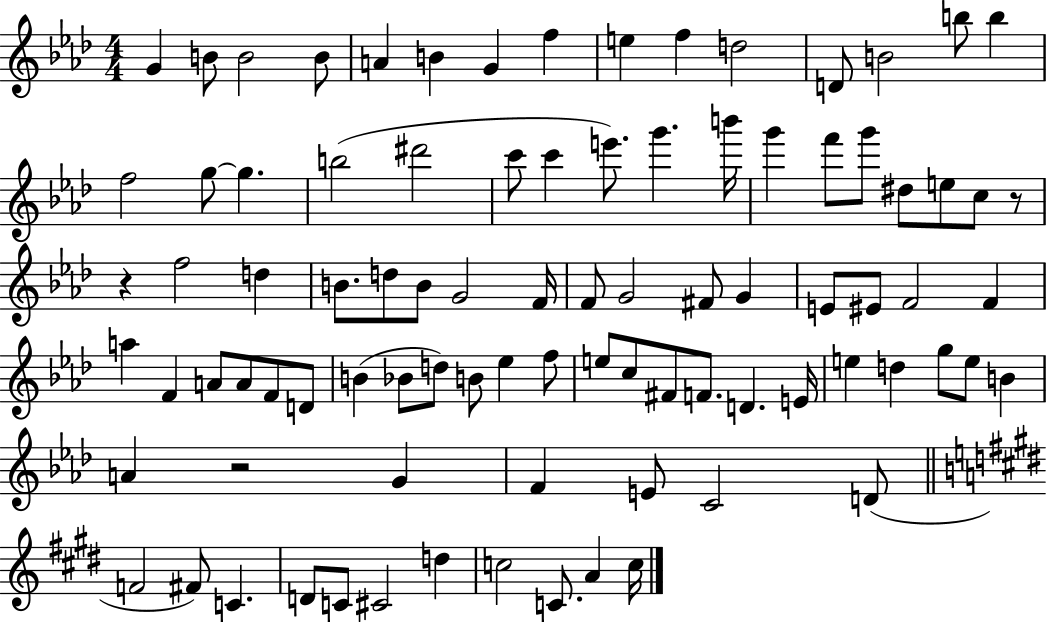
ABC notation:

X:1
T:
M:4/4
L:1/8
K:Ab
G2 =B =B4 =B | =A2 =B2 G2 f2 | =e2 f2 =d4 | =D =B4 =b =b2 |
f4 g- g3 | (=b4 ^d'4 | c' c'2 =e'3/2) g'3 =b'/2 | g'2 f' g' ^d =e c z |
z2 f4 =d2 | =B3/2 =d =B G4 F/2 | F G4 ^F G2 | =E ^E F4 F2 |
=a2 F2 =A =A F =D | (=B2 _B =d) =B e2 f | =e c ^F =F3/2 =D3 =E/2 | =e2 =d2 g =e =B2 |
=A2 z4 G2 | F2 =E C4 (=D ||
K:E
=F4 ^F) =C3 | =D =C ^C4 =d2 | =c4 =C3/2 A2 =c/2 |]